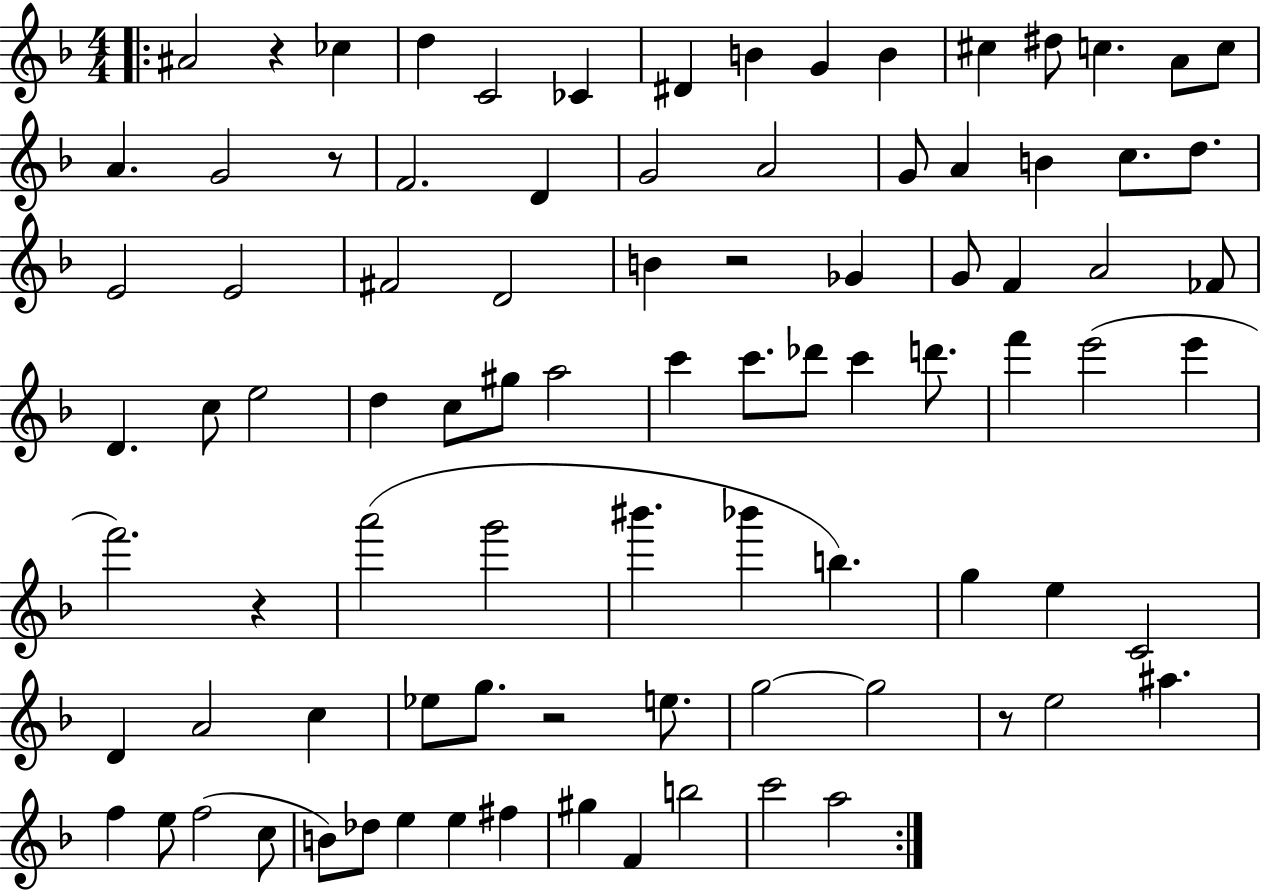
{
  \clef treble
  \numericTimeSignature
  \time 4/4
  \key f \major
  \repeat volta 2 { \bar ".|:" ais'2 r4 ces''4 | d''4 c'2 ces'4 | dis'4 b'4 g'4 b'4 | cis''4 dis''8 c''4. a'8 c''8 | \break a'4. g'2 r8 | f'2. d'4 | g'2 a'2 | g'8 a'4 b'4 c''8. d''8. | \break e'2 e'2 | fis'2 d'2 | b'4 r2 ges'4 | g'8 f'4 a'2 fes'8 | \break d'4. c''8 e''2 | d''4 c''8 gis''8 a''2 | c'''4 c'''8. des'''8 c'''4 d'''8. | f'''4 e'''2( e'''4 | \break f'''2.) r4 | a'''2( g'''2 | bis'''4. bes'''4 b''4.) | g''4 e''4 c'2 | \break d'4 a'2 c''4 | ees''8 g''8. r2 e''8. | g''2~ g''2 | r8 e''2 ais''4. | \break f''4 e''8 f''2( c''8 | b'8) des''8 e''4 e''4 fis''4 | gis''4 f'4 b''2 | c'''2 a''2 | \break }
}